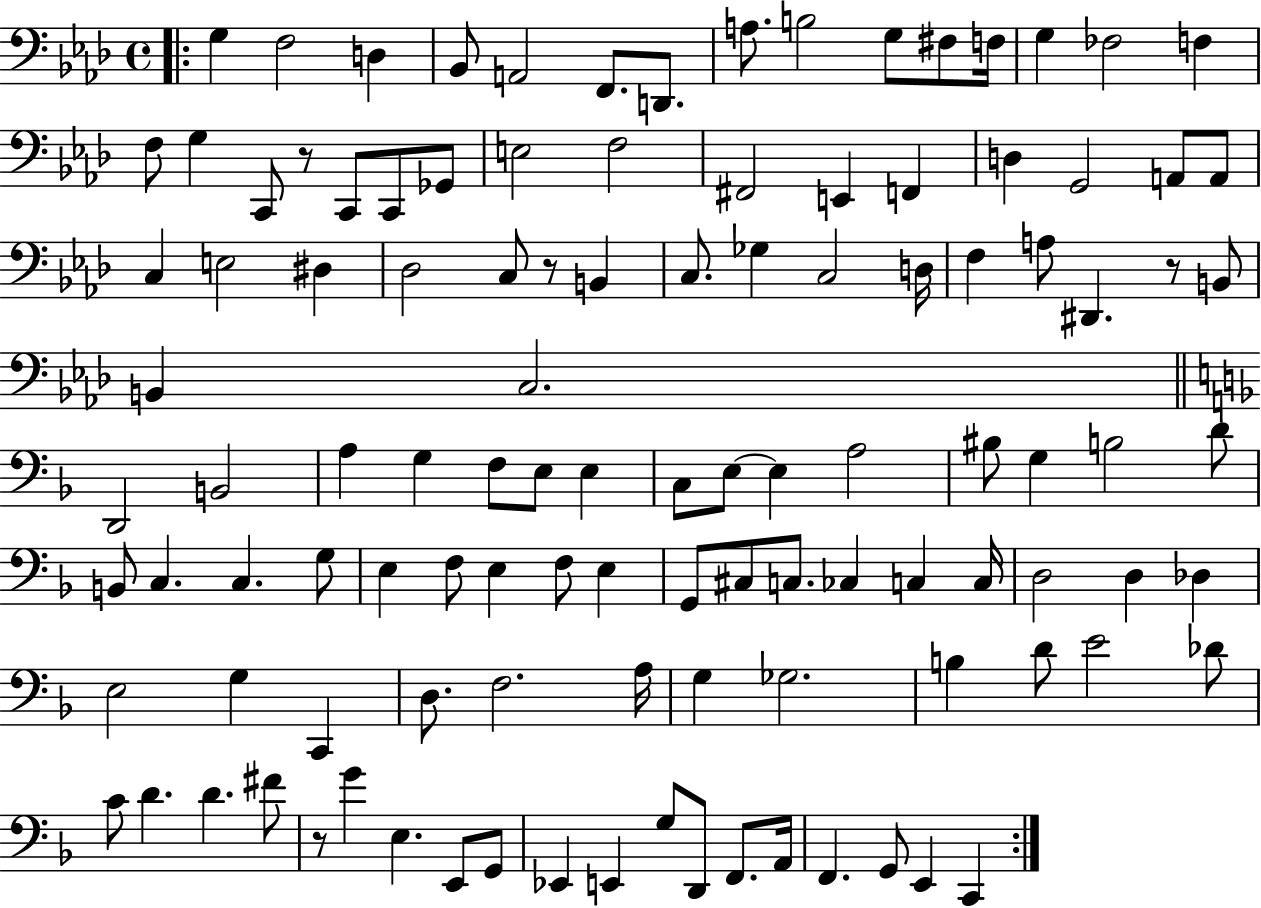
{
  \clef bass
  \time 4/4
  \defaultTimeSignature
  \key aes \major
  \repeat volta 2 { \bar ".|:" g4 f2 d4 | bes,8 a,2 f,8. d,8. | a8. b2 g8 fis8 f16 | g4 fes2 f4 | \break f8 g4 c,8 r8 c,8 c,8 ges,8 | e2 f2 | fis,2 e,4 f,4 | d4 g,2 a,8 a,8 | \break c4 e2 dis4 | des2 c8 r8 b,4 | c8. ges4 c2 d16 | f4 a8 dis,4. r8 b,8 | \break b,4 c2. | \bar "||" \break \key f \major d,2 b,2 | a4 g4 f8 e8 e4 | c8 e8~ e4 a2 | bis8 g4 b2 d'8 | \break b,8 c4. c4. g8 | e4 f8 e4 f8 e4 | g,8 cis8 c8. ces4 c4 c16 | d2 d4 des4 | \break e2 g4 c,4 | d8. f2. a16 | g4 ges2. | b4 d'8 e'2 des'8 | \break c'8 d'4. d'4. fis'8 | r8 g'4 e4. e,8 g,8 | ees,4 e,4 g8 d,8 f,8. a,16 | f,4. g,8 e,4 c,4 | \break }
}